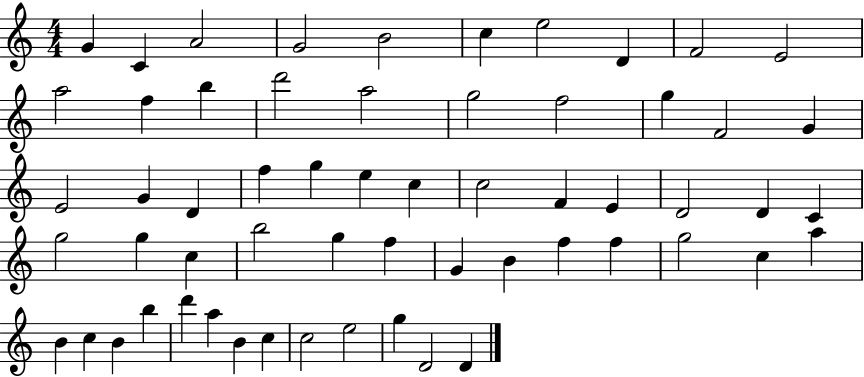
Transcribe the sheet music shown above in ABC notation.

X:1
T:
M:4/4
L:1/8
K:C
G2 C2 A4 | G4 B4 | c2 e4 D2 | F4 E4 |
a4 f2 b2 | d'4 a4 | g4 f4 | g2 F4 G2 |
E4 G2 D2 | f2 g2 e2 c2 | c4 F2 E2 | D4 D2 C2 |
g4 g2 c2 | b4 g2 f2 | G2 B2 f2 f2 | g4 c2 a2 |
B2 c2 B2 b2 | d'2 a2 B2 c2 | c4 e4 | g2 D4 D2 |]